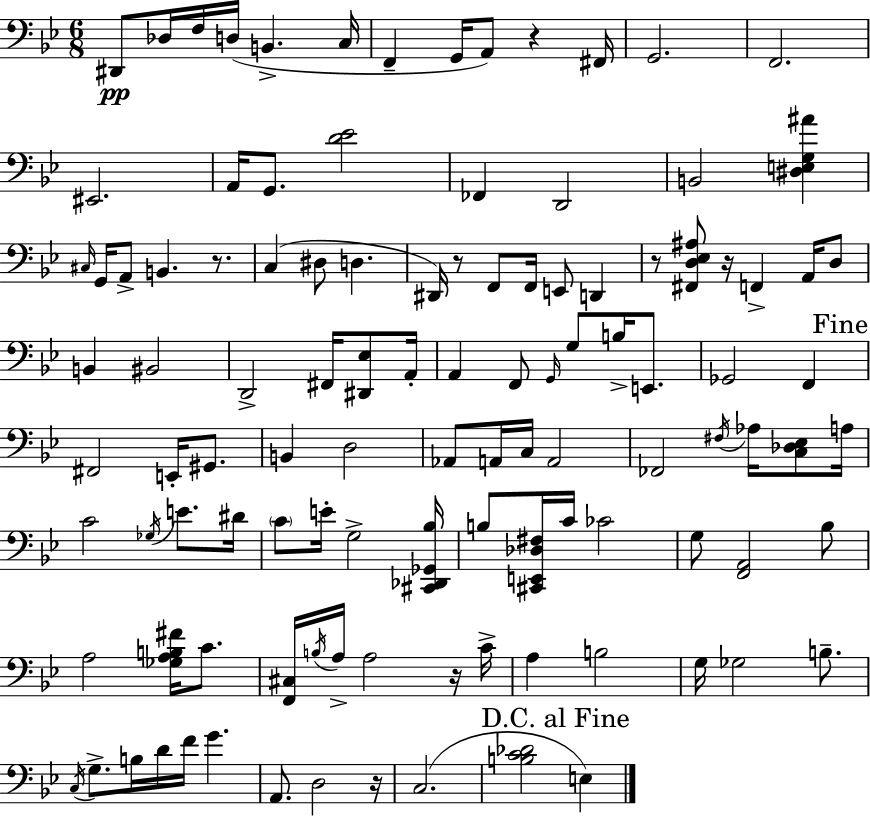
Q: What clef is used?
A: bass